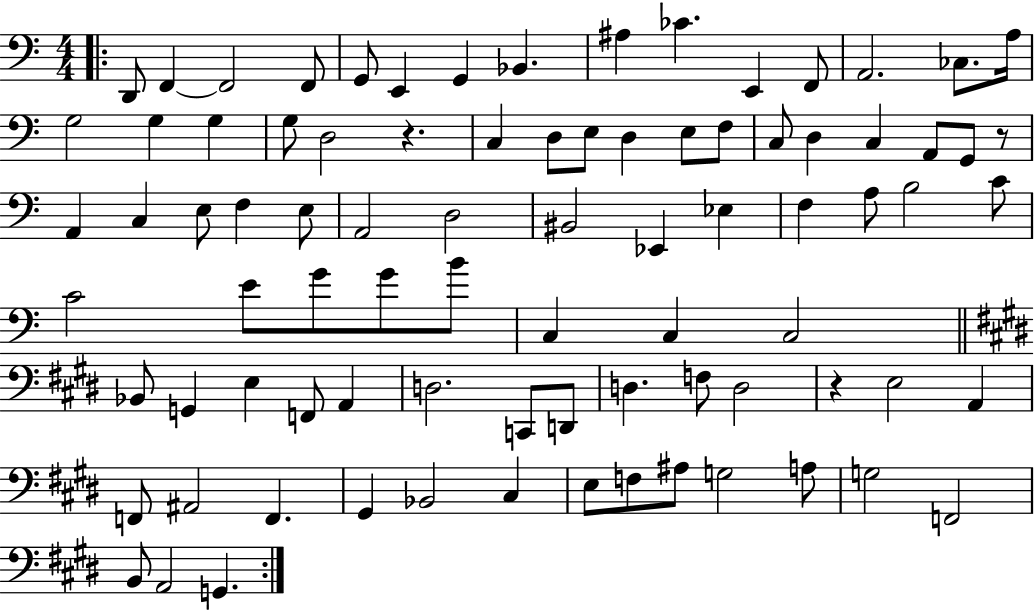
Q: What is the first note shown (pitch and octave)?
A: D2